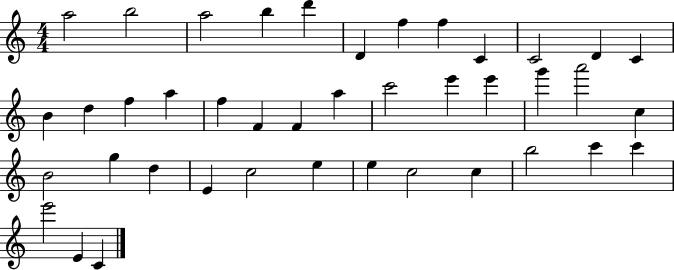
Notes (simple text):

A5/h B5/h A5/h B5/q D6/q D4/q F5/q F5/q C4/q C4/h D4/q C4/q B4/q D5/q F5/q A5/q F5/q F4/q F4/q A5/q C6/h E6/q E6/q G6/q A6/h C5/q B4/h G5/q D5/q E4/q C5/h E5/q E5/q C5/h C5/q B5/h C6/q C6/q E6/h E4/q C4/q